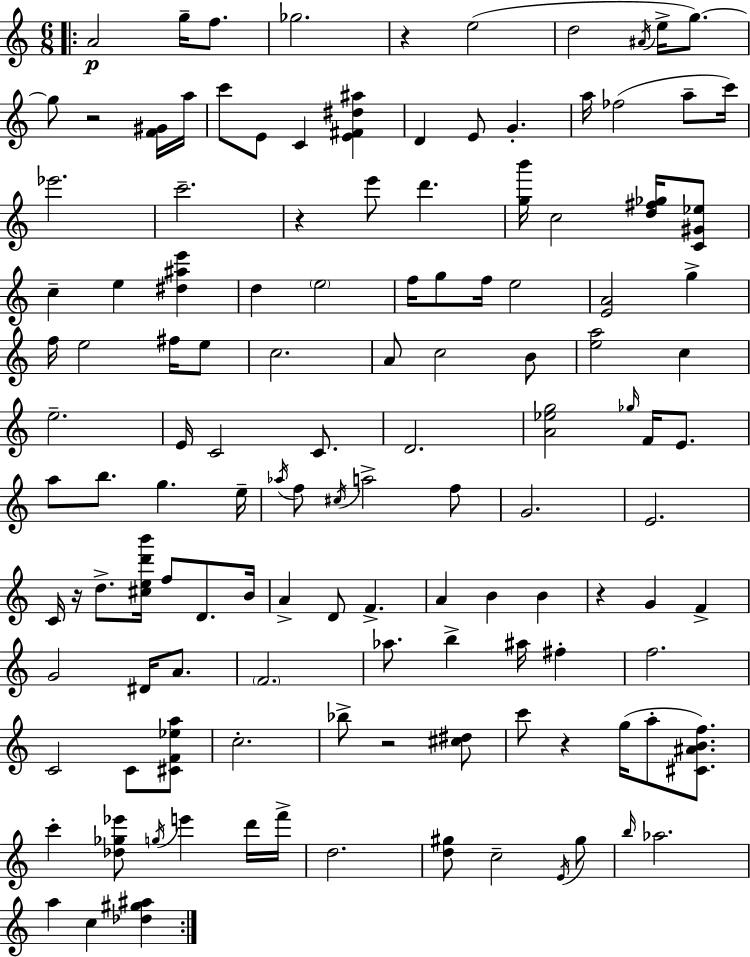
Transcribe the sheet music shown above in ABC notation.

X:1
T:
M:6/8
L:1/8
K:C
|: !p!A4 !tenuto!g/2 f3/2 | _g6 | z2 (e4 | d4 {/^A/2} !accent!e/2 g3/2-) |
g z4 [F^G]/2 a/2 | c' E C2 [E^F^d^a]2 | D2 E .G3 | a/2 (_f4 !tenuto!a c'/2) |
_e'6 | !tenuto!c'6 | z2 e' d'3 | [gb']/2 c4 [d^f_g]/2 [C^G_e] |
!tenuto!c2 e2 [^d^ae']2 | d2 e4 | f/2 g f/2 e4 | [EA]4 !accent!g2 |
f/2 e4 ^f/2 e | c6 | A c4 B | [ea]4 c2 |
!tenuto!e6 | E/2 C4 C3/2 | D6 | [A_eg]4 {_g/2} F/2 =E3/2 |
a b3/2 g3 !tenuto!e/2 | {/_a/2} f {/^c/2} !accent!=a4 f | G6 | E6 |
C/2 z/2 !accent!d3/2 [^ced'b']/2 f D3/2 B/2 | !accent!A2 D !accent!F3 | A2 B2 B2 | z2 G2 !accent!F2 |
G4 ^D/2 A3/2 | F6 | _a3/2 !accent!b2 ^a/2 .^f2 | f6 |
C4 C [^CF_ea] | .c6 | !accent!_b z4 [^c^d] | c' z2 (g/2 .a [^C^ABf]3/2) |
.c'2 [_d_g_e'] {/=g/2} =e'2 =d'/2 !accent!f'/2 | d6 | [d^g] !tenuto!c4 {/E/2} ^g | {b/2} _a6 |
a2 c2 [_d^g^a]2 :|